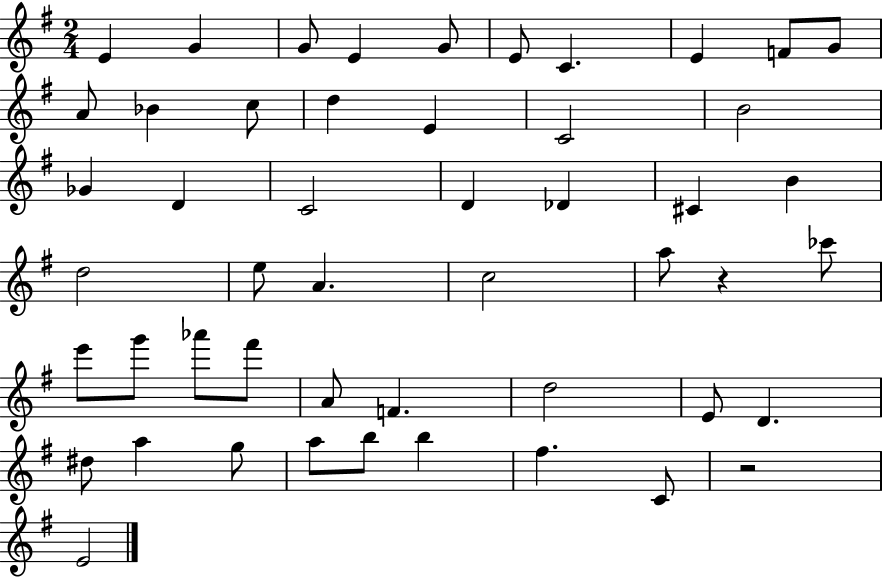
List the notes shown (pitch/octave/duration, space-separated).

E4/q G4/q G4/e E4/q G4/e E4/e C4/q. E4/q F4/e G4/e A4/e Bb4/q C5/e D5/q E4/q C4/h B4/h Gb4/q D4/q C4/h D4/q Db4/q C#4/q B4/q D5/h E5/e A4/q. C5/h A5/e R/q Cb6/e E6/e G6/e Ab6/e F#6/e A4/e F4/q. D5/h E4/e D4/q. D#5/e A5/q G5/e A5/e B5/e B5/q F#5/q. C4/e R/h E4/h